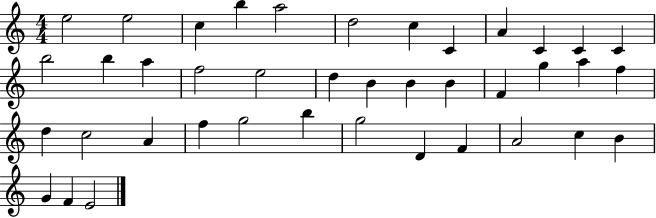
{
  \clef treble
  \numericTimeSignature
  \time 4/4
  \key c \major
  e''2 e''2 | c''4 b''4 a''2 | d''2 c''4 c'4 | a'4 c'4 c'4 c'4 | \break b''2 b''4 a''4 | f''2 e''2 | d''4 b'4 b'4 b'4 | f'4 g''4 a''4 f''4 | \break d''4 c''2 a'4 | f''4 g''2 b''4 | g''2 d'4 f'4 | a'2 c''4 b'4 | \break g'4 f'4 e'2 | \bar "|."
}